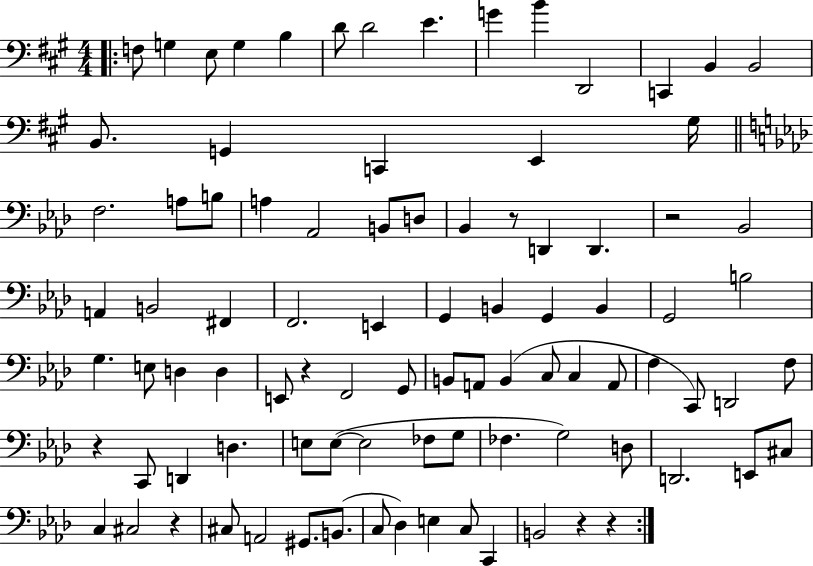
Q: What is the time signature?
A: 4/4